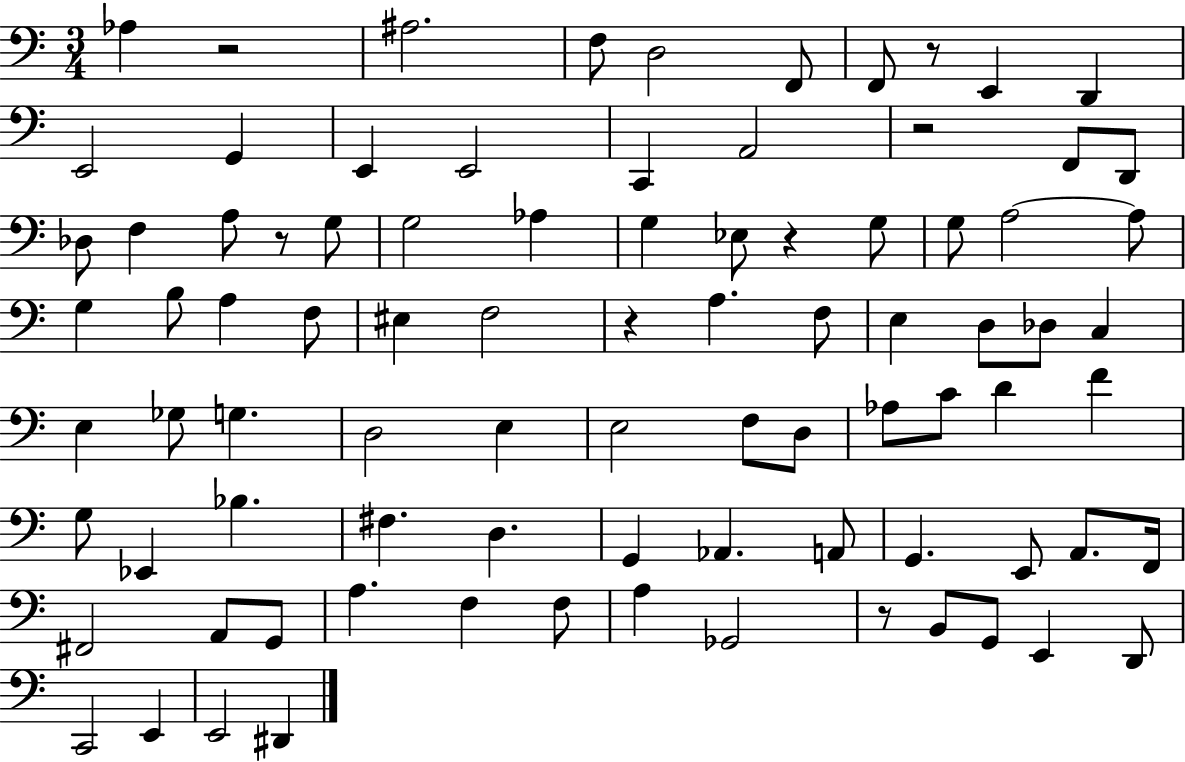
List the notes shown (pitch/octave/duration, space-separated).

Ab3/q R/h A#3/h. F3/e D3/h F2/e F2/e R/e E2/q D2/q E2/h G2/q E2/q E2/h C2/q A2/h R/h F2/e D2/e Db3/e F3/q A3/e R/e G3/e G3/h Ab3/q G3/q Eb3/e R/q G3/e G3/e A3/h A3/e G3/q B3/e A3/q F3/e E#3/q F3/h R/q A3/q. F3/e E3/q D3/e Db3/e C3/q E3/q Gb3/e G3/q. D3/h E3/q E3/h F3/e D3/e Ab3/e C4/e D4/q F4/q G3/e Eb2/q Bb3/q. F#3/q. D3/q. G2/q Ab2/q. A2/e G2/q. E2/e A2/e. F2/s F#2/h A2/e G2/e A3/q. F3/q F3/e A3/q Gb2/h R/e B2/e G2/e E2/q D2/e C2/h E2/q E2/h D#2/q